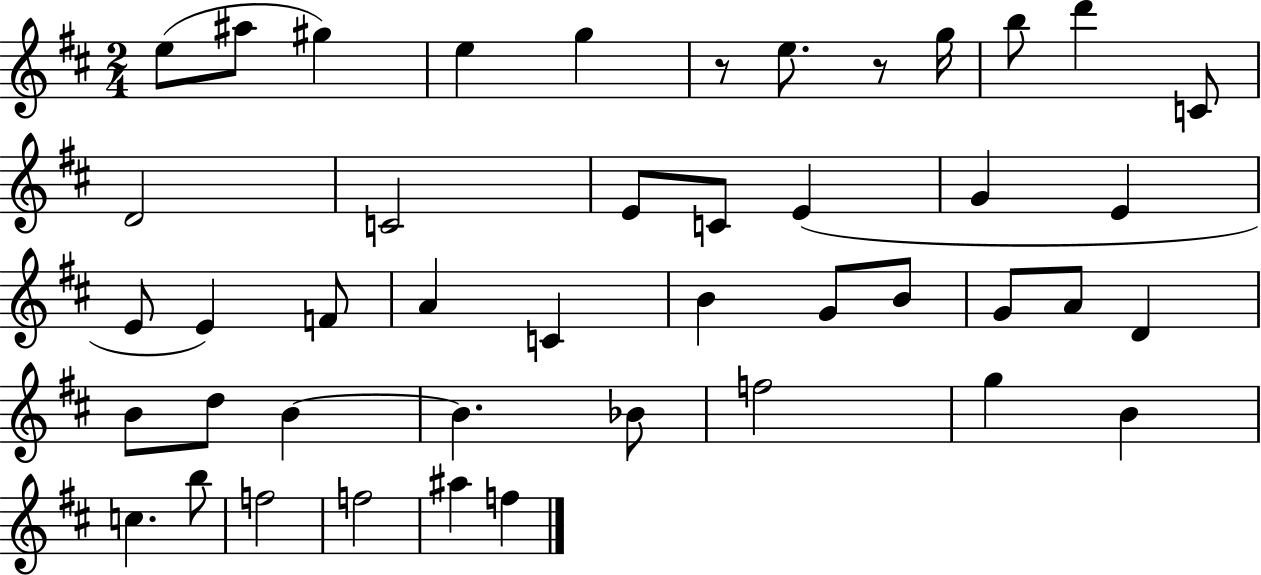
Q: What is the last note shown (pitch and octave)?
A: F5